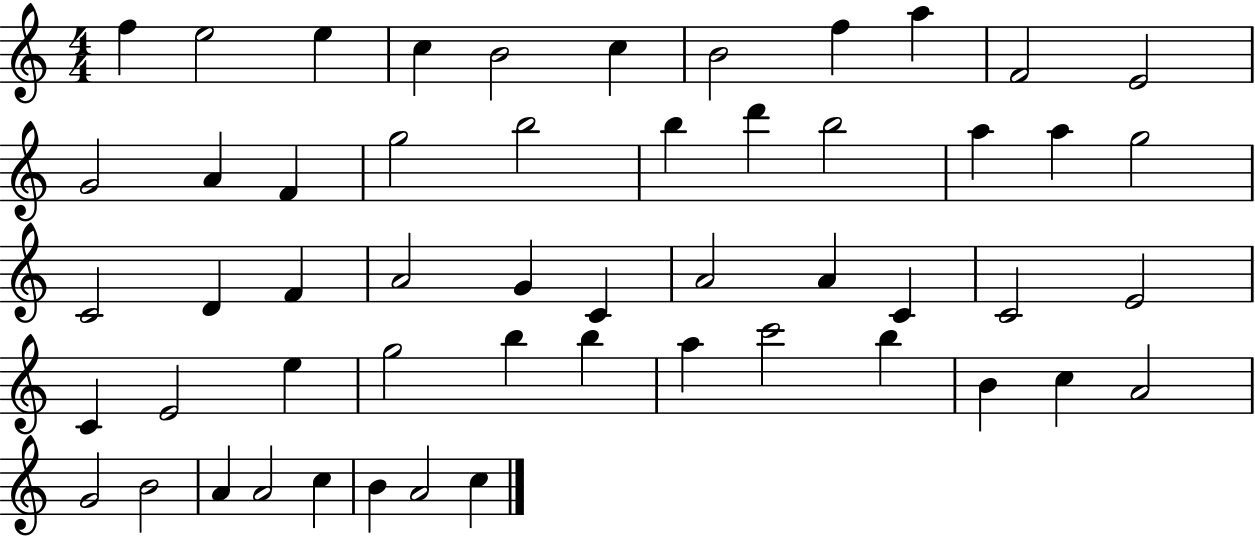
{
  \clef treble
  \numericTimeSignature
  \time 4/4
  \key c \major
  f''4 e''2 e''4 | c''4 b'2 c''4 | b'2 f''4 a''4 | f'2 e'2 | \break g'2 a'4 f'4 | g''2 b''2 | b''4 d'''4 b''2 | a''4 a''4 g''2 | \break c'2 d'4 f'4 | a'2 g'4 c'4 | a'2 a'4 c'4 | c'2 e'2 | \break c'4 e'2 e''4 | g''2 b''4 b''4 | a''4 c'''2 b''4 | b'4 c''4 a'2 | \break g'2 b'2 | a'4 a'2 c''4 | b'4 a'2 c''4 | \bar "|."
}